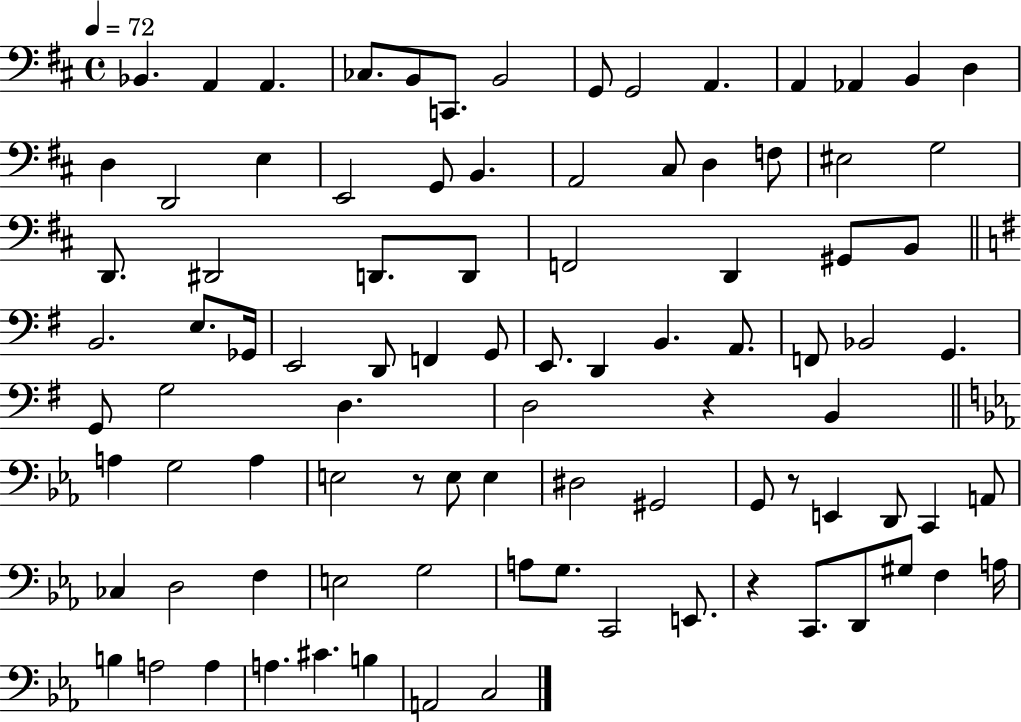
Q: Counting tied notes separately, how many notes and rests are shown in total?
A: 92